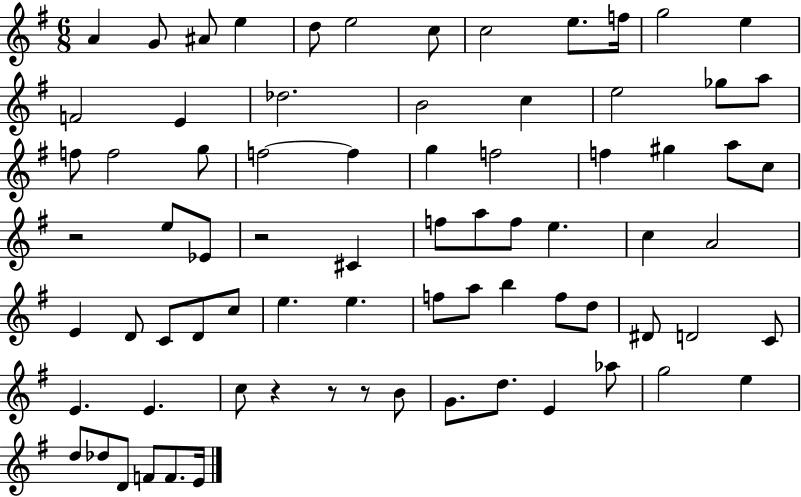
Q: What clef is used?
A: treble